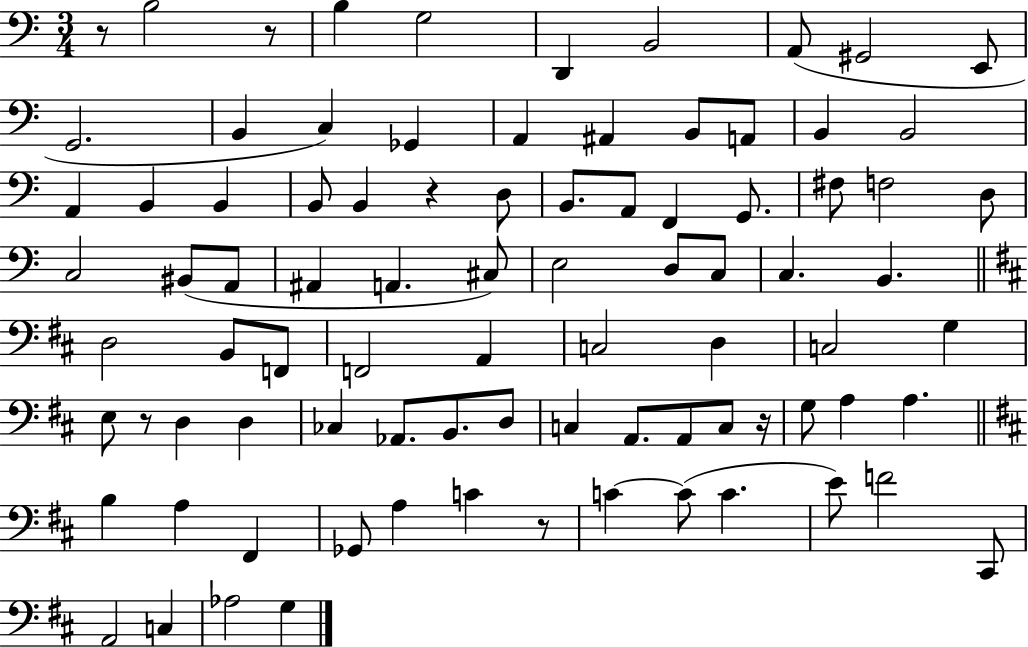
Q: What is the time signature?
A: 3/4